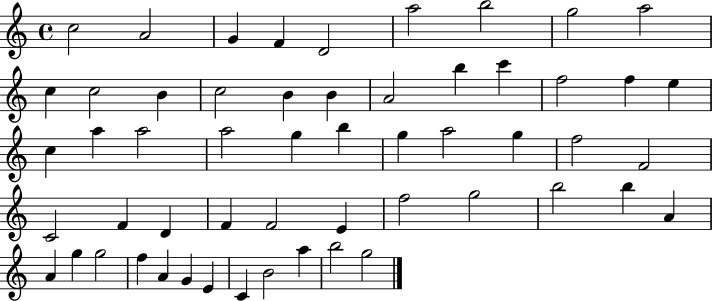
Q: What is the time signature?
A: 4/4